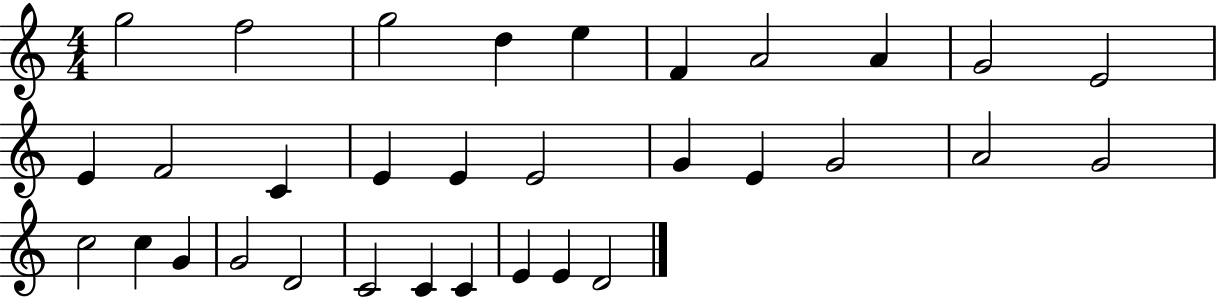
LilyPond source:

{
  \clef treble
  \numericTimeSignature
  \time 4/4
  \key c \major
  g''2 f''2 | g''2 d''4 e''4 | f'4 a'2 a'4 | g'2 e'2 | \break e'4 f'2 c'4 | e'4 e'4 e'2 | g'4 e'4 g'2 | a'2 g'2 | \break c''2 c''4 g'4 | g'2 d'2 | c'2 c'4 c'4 | e'4 e'4 d'2 | \break \bar "|."
}